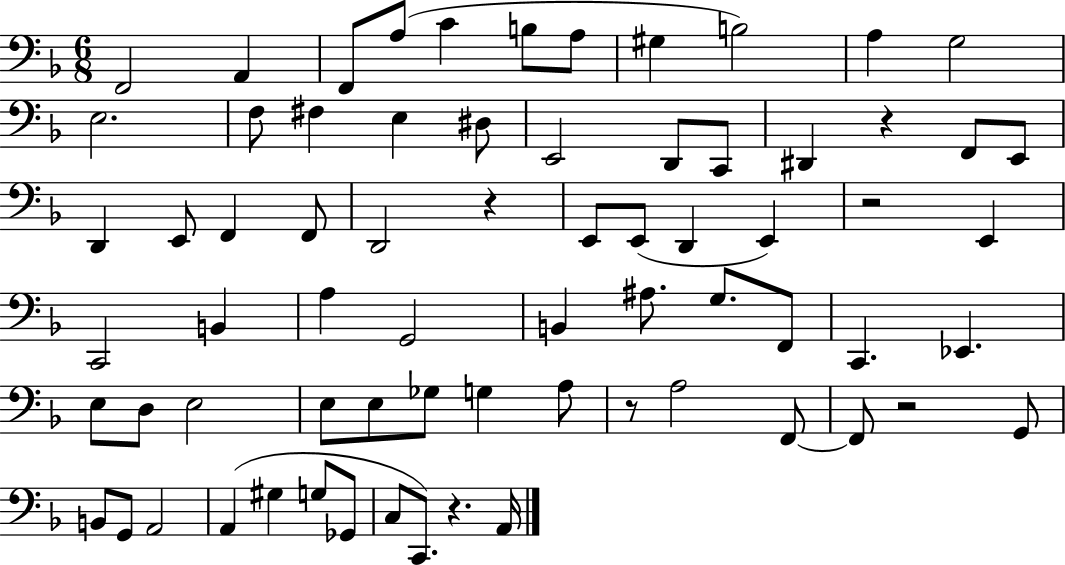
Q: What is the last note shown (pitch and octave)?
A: A2